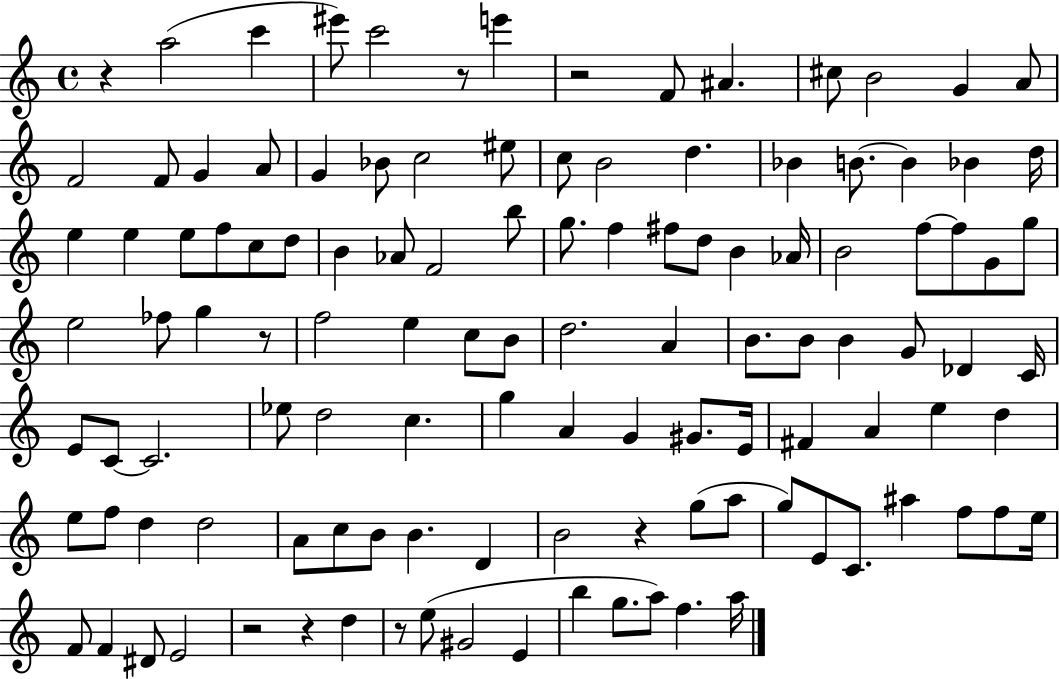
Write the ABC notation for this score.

X:1
T:
M:C
L:1/8
K:C
z2 (a4 c'2 | ^e') c'4 z =e'2 | z4 F ^A3 | ^c B4 G2 A |
F4 F G2 A | G2 _B c4 ^e | c B4 d3 | _B2 =B3/2- =B2 _B2 d/2 |
e2 e2 e f c d | B2 _A F4 b | g3/2 f2 ^f d B2 _A/2 | B4 f- f G g |
e4 _f g2 z | f4 e2 c B | d6 A2 | B3/2 B B2 G _D2 C/2 |
E C- C6 | _e d4 c3 | g2 A2 G2 ^G3/2 E/2 | ^F2 A2 e2 d2 |
e f d2 d4 | A c B B3 D2 | B4 z2 (g a | g) E C3/2 ^a2 f f e/2 |
F F2 ^D E4 | z4 z2 d2 | z (e ^G4 E2 | b2 g3/2 a) f3 a/2 |]